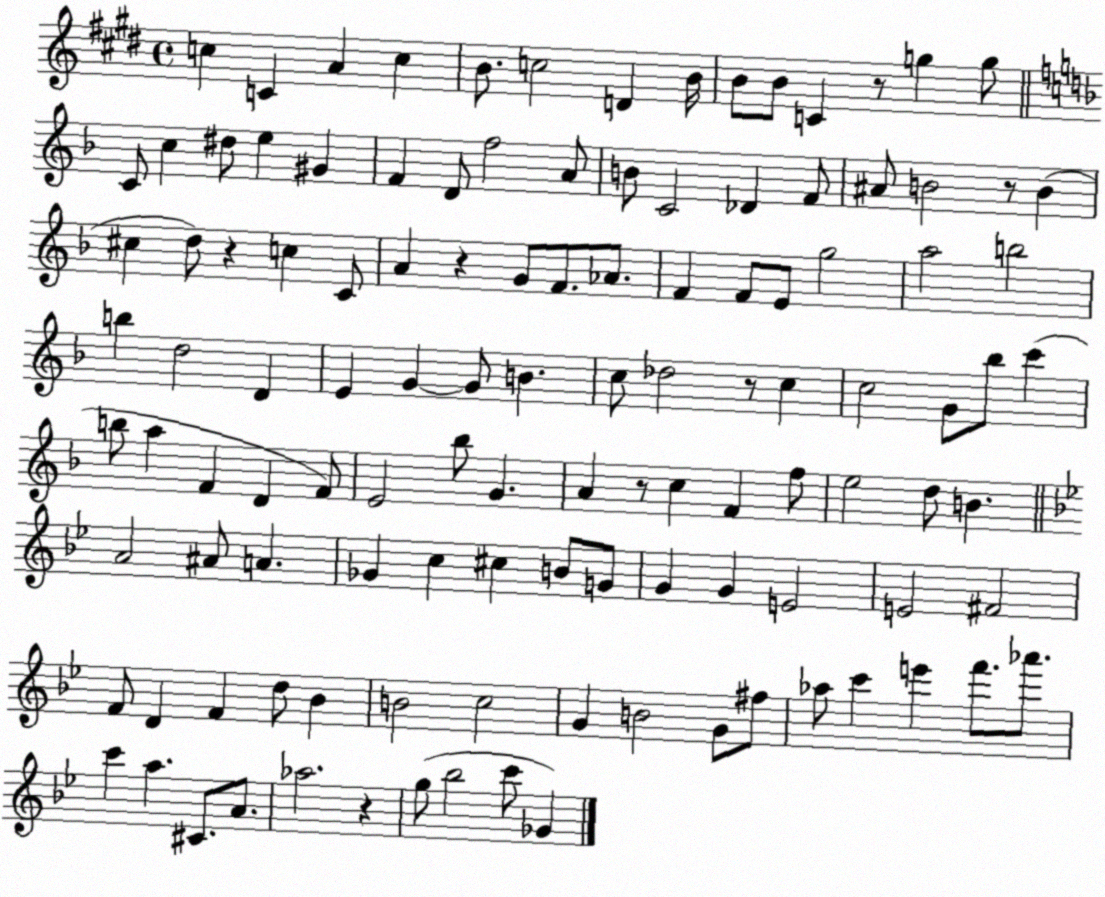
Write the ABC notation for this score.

X:1
T:
M:C
L:1/8
K:E
=c2 =C2 A2 =c2 | B3/2 =c4 =D2 B/2 | B B =C2 z =g2 =g ||
K:F
C c2 ^d e2 ^G2 | F2 D f4 A | =B C4 _D2 F | ^A =B4 z (=B2 |
^c2 d) z2 =c2 =C | A2 z2 G F3/2 _A3/2 | F2 F E g4 | a4 =b4 |
=b2 d4 D2 | E2 G2- G =B3 | c _d4 z c2 | c4 G b (c'2 |
=b a2 F2 D2 F) | E4 b G3 | A2 z c2 F2 f | e4 d =B3 ||
K:Bb
A4 ^A =A3 | _G2 c2 ^c2 =B =G | G2 G2 =E4 | =E4 ^F4 |
F D2 F2 d B2 | =B4 c4 | G2 =B4 G ^f | _a c'2 =e'2 f'3/2 _a'3/2 |
c'2 a3 ^C3/2 A3/2 | _a6 z2 | (g b4 c' _G2) |]